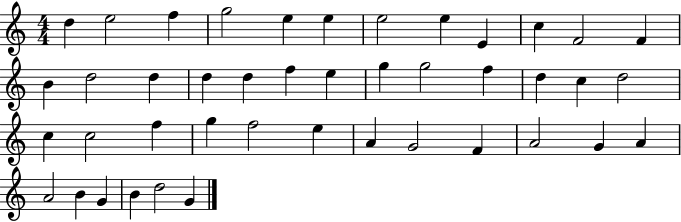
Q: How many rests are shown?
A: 0